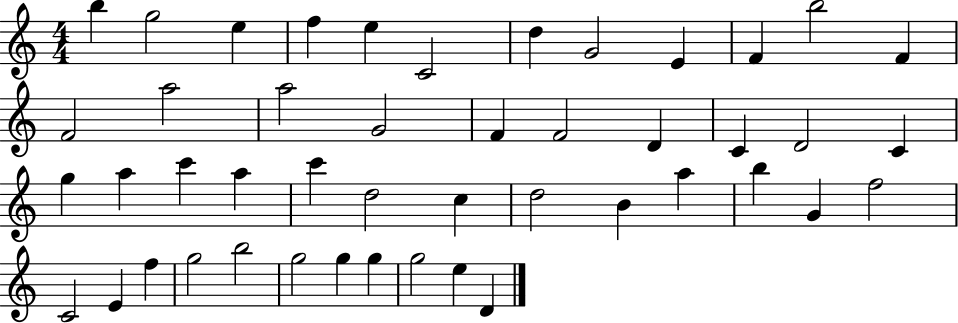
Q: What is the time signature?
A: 4/4